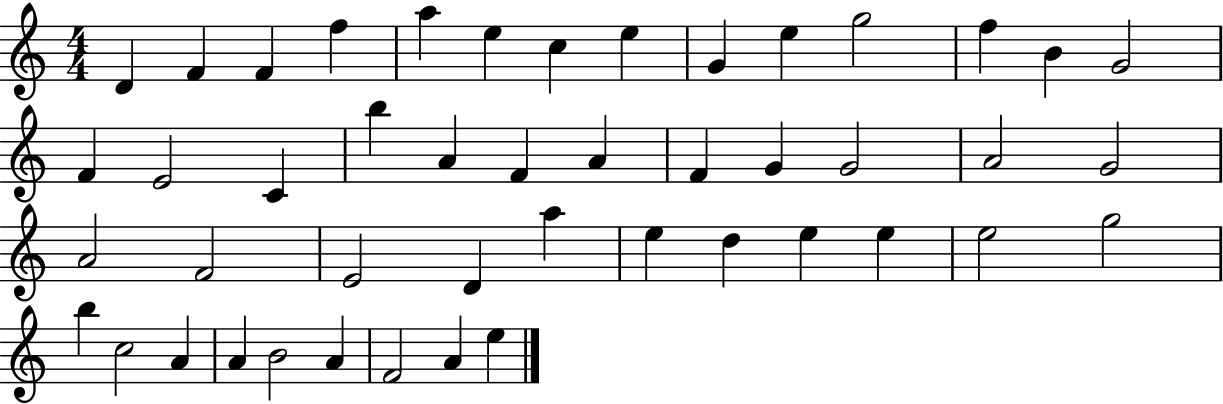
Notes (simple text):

D4/q F4/q F4/q F5/q A5/q E5/q C5/q E5/q G4/q E5/q G5/h F5/q B4/q G4/h F4/q E4/h C4/q B5/q A4/q F4/q A4/q F4/q G4/q G4/h A4/h G4/h A4/h F4/h E4/h D4/q A5/q E5/q D5/q E5/q E5/q E5/h G5/h B5/q C5/h A4/q A4/q B4/h A4/q F4/h A4/q E5/q